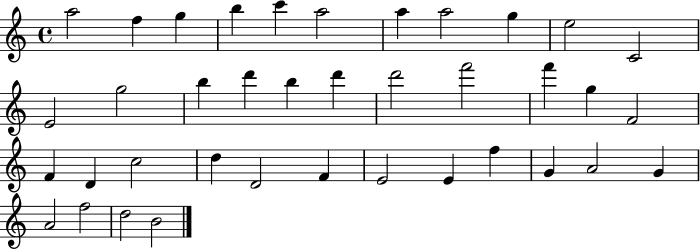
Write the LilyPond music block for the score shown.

{
  \clef treble
  \time 4/4
  \defaultTimeSignature
  \key c \major
  a''2 f''4 g''4 | b''4 c'''4 a''2 | a''4 a''2 g''4 | e''2 c'2 | \break e'2 g''2 | b''4 d'''4 b''4 d'''4 | d'''2 f'''2 | f'''4 g''4 f'2 | \break f'4 d'4 c''2 | d''4 d'2 f'4 | e'2 e'4 f''4 | g'4 a'2 g'4 | \break a'2 f''2 | d''2 b'2 | \bar "|."
}